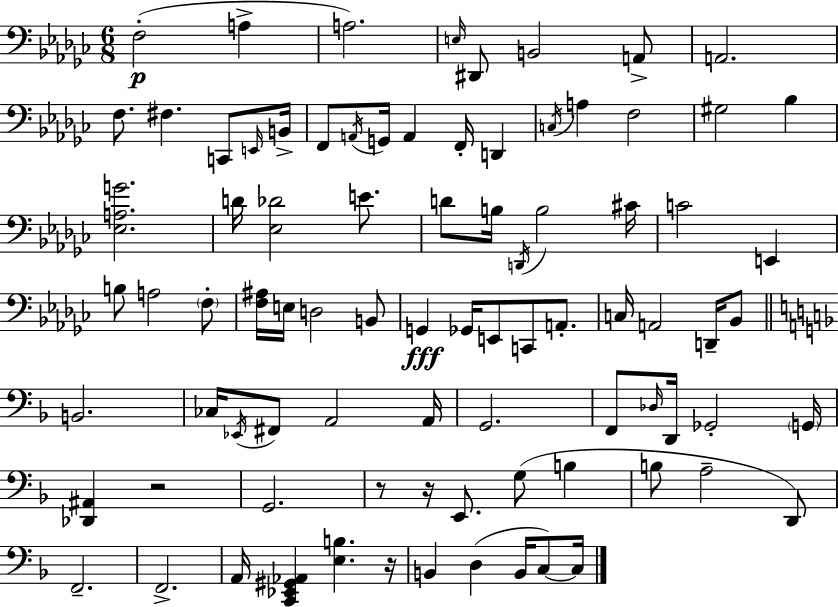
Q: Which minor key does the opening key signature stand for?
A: Eb minor